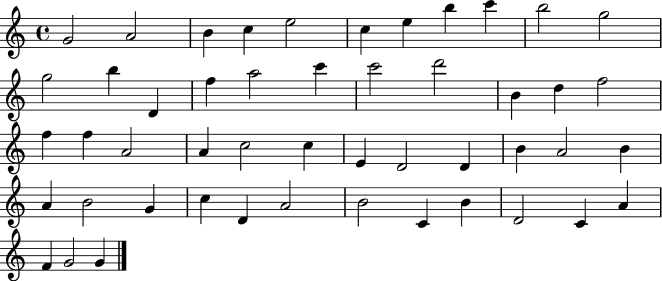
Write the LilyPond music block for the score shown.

{
  \clef treble
  \time 4/4
  \defaultTimeSignature
  \key c \major
  g'2 a'2 | b'4 c''4 e''2 | c''4 e''4 b''4 c'''4 | b''2 g''2 | \break g''2 b''4 d'4 | f''4 a''2 c'''4 | c'''2 d'''2 | b'4 d''4 f''2 | \break f''4 f''4 a'2 | a'4 c''2 c''4 | e'4 d'2 d'4 | b'4 a'2 b'4 | \break a'4 b'2 g'4 | c''4 d'4 a'2 | b'2 c'4 b'4 | d'2 c'4 a'4 | \break f'4 g'2 g'4 | \bar "|."
}